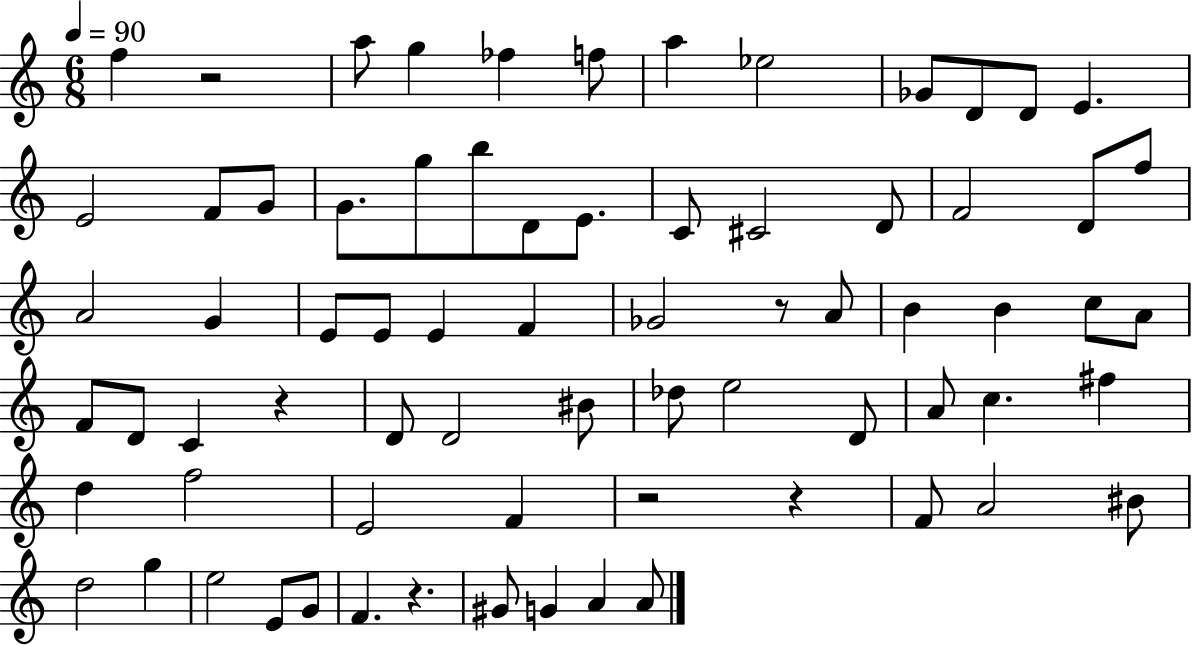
F5/q R/h A5/e G5/q Fb5/q F5/e A5/q Eb5/h Gb4/e D4/e D4/e E4/q. E4/h F4/e G4/e G4/e. G5/e B5/e D4/e E4/e. C4/e C#4/h D4/e F4/h D4/e F5/e A4/h G4/q E4/e E4/e E4/q F4/q Gb4/h R/e A4/e B4/q B4/q C5/e A4/e F4/e D4/e C4/q R/q D4/e D4/h B#4/e Db5/e E5/h D4/e A4/e C5/q. F#5/q D5/q F5/h E4/h F4/q R/h R/q F4/e A4/h B#4/e D5/h G5/q E5/h E4/e G4/e F4/q. R/q. G#4/e G4/q A4/q A4/e